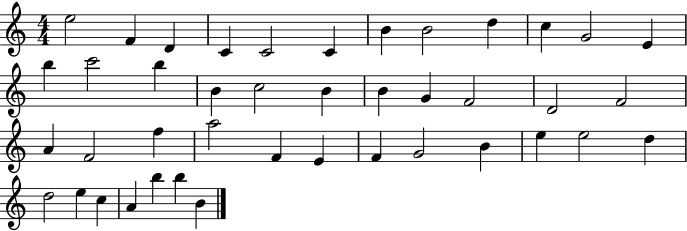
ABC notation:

X:1
T:
M:4/4
L:1/8
K:C
e4 F2 D2 | C2 C4 C2 | B2 B4 d2 | c2 G4 E2 |
b2 c'4 b2 | B2 c4 B2 | B2 G2 F4 | D4 F4 |
A2 F4 f2 | a4 F2 E2 | F2 G4 B2 | e2 e4 d2 |
d4 e2 c2 | A2 b2 b2 B2 |]